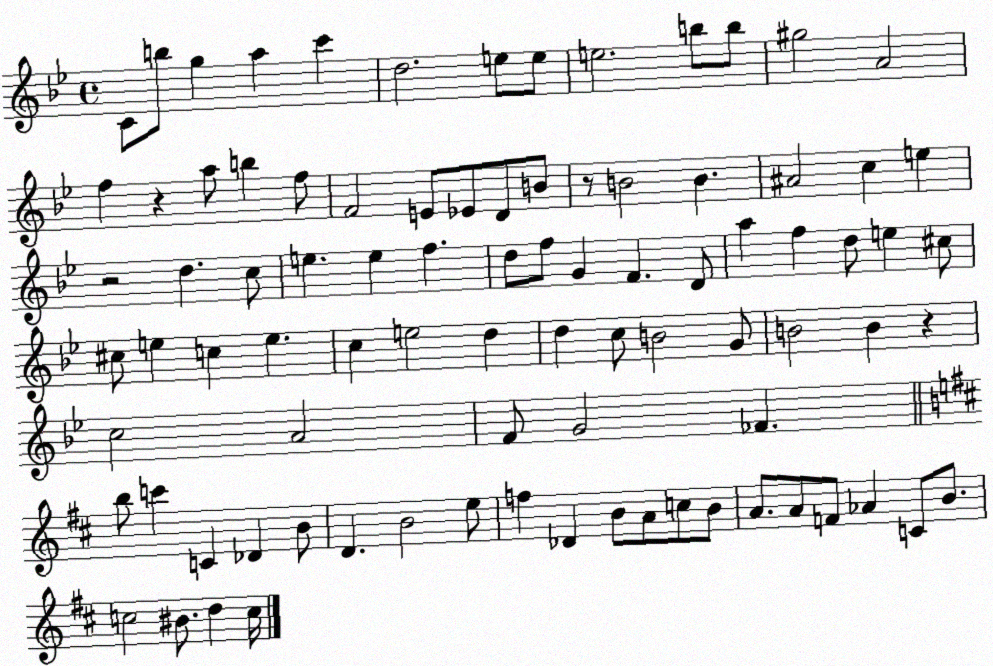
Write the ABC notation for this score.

X:1
T:
M:C
L:1/8
K:Bb
C =b g2 a2 c'2 | d6 =e =e | =e6 =b =b | ^g4 A4 |
f2 z2 a =b2 f | F4 =E _E D =B | z =B4 =B3 | ^A4 c2 =e2 |
z4 d3 c | =e3 =e2 f3 | d f G2 F3 D | a2 f2 d =e2 ^c |
^c =e2 =c2 =e3 | c2 =e4 d2 | d2 c =B4 G | =B4 =B2 z2 |
c4 A4 | F G4 _F3 ||
K:D
b =c'2 =C2 _D2 B | D3 B4 e | =f2 _D2 B A =c B | A3/2 A =F _A2 =C B3/2 |
=c4 ^B3/2 d2 =c/2 |]